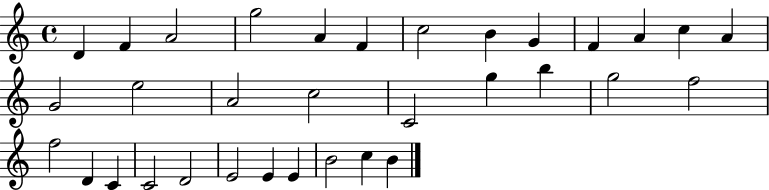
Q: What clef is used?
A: treble